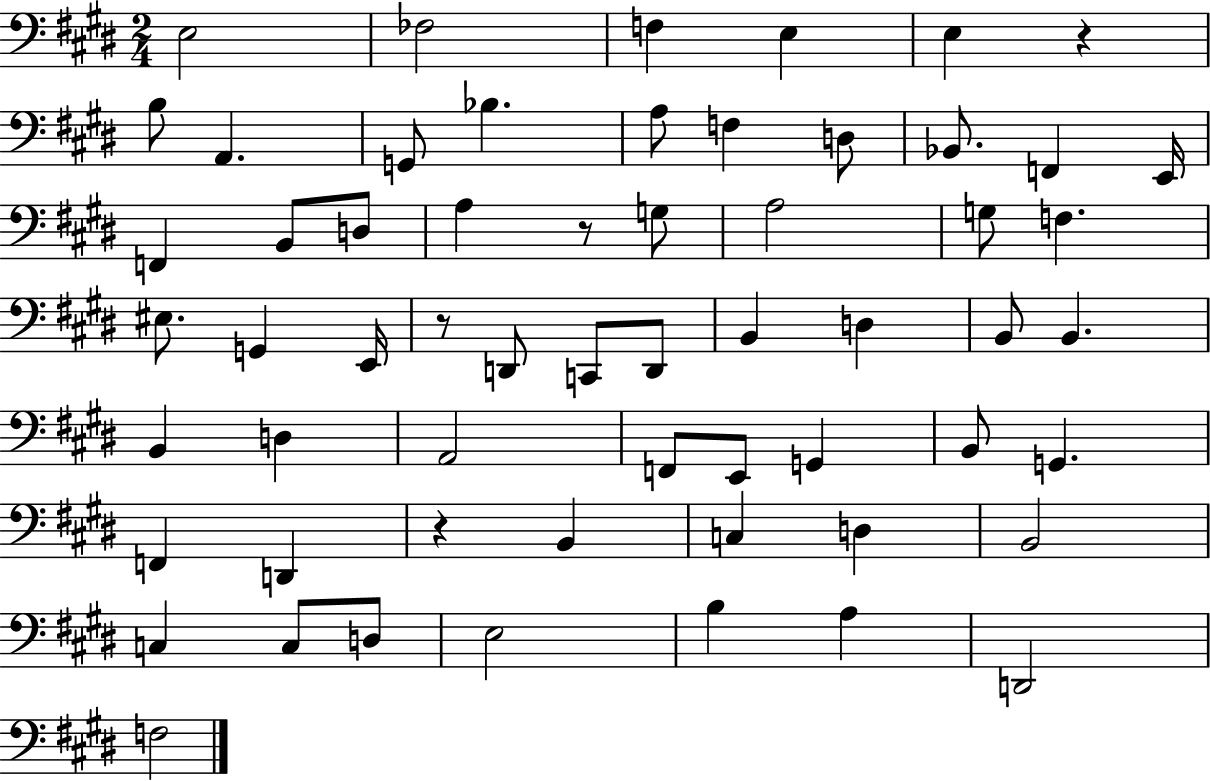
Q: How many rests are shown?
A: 4